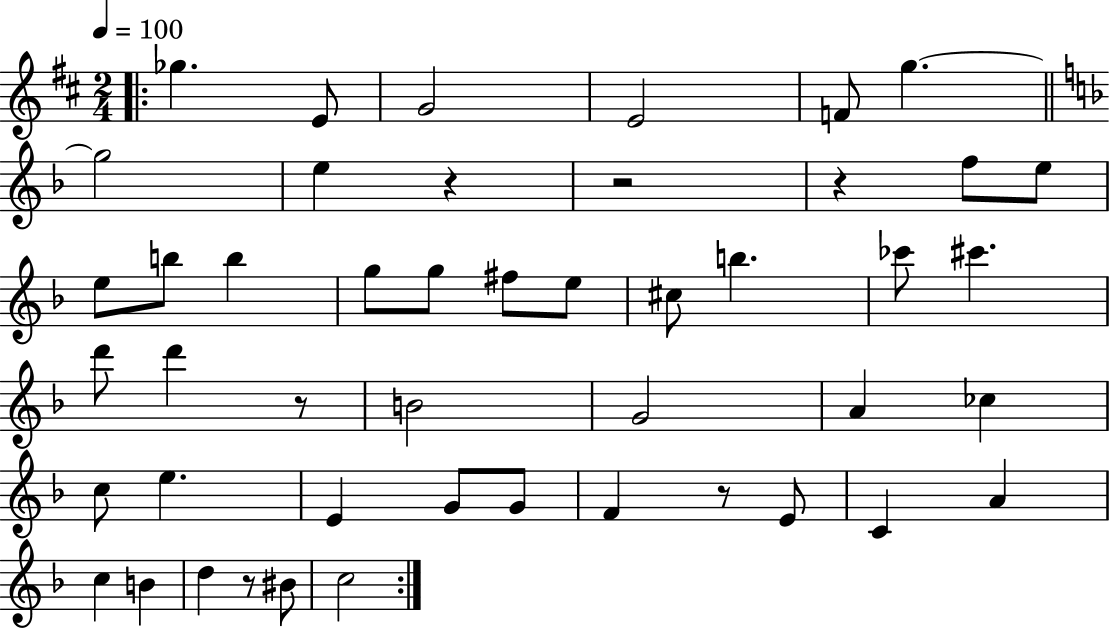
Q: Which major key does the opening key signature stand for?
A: D major